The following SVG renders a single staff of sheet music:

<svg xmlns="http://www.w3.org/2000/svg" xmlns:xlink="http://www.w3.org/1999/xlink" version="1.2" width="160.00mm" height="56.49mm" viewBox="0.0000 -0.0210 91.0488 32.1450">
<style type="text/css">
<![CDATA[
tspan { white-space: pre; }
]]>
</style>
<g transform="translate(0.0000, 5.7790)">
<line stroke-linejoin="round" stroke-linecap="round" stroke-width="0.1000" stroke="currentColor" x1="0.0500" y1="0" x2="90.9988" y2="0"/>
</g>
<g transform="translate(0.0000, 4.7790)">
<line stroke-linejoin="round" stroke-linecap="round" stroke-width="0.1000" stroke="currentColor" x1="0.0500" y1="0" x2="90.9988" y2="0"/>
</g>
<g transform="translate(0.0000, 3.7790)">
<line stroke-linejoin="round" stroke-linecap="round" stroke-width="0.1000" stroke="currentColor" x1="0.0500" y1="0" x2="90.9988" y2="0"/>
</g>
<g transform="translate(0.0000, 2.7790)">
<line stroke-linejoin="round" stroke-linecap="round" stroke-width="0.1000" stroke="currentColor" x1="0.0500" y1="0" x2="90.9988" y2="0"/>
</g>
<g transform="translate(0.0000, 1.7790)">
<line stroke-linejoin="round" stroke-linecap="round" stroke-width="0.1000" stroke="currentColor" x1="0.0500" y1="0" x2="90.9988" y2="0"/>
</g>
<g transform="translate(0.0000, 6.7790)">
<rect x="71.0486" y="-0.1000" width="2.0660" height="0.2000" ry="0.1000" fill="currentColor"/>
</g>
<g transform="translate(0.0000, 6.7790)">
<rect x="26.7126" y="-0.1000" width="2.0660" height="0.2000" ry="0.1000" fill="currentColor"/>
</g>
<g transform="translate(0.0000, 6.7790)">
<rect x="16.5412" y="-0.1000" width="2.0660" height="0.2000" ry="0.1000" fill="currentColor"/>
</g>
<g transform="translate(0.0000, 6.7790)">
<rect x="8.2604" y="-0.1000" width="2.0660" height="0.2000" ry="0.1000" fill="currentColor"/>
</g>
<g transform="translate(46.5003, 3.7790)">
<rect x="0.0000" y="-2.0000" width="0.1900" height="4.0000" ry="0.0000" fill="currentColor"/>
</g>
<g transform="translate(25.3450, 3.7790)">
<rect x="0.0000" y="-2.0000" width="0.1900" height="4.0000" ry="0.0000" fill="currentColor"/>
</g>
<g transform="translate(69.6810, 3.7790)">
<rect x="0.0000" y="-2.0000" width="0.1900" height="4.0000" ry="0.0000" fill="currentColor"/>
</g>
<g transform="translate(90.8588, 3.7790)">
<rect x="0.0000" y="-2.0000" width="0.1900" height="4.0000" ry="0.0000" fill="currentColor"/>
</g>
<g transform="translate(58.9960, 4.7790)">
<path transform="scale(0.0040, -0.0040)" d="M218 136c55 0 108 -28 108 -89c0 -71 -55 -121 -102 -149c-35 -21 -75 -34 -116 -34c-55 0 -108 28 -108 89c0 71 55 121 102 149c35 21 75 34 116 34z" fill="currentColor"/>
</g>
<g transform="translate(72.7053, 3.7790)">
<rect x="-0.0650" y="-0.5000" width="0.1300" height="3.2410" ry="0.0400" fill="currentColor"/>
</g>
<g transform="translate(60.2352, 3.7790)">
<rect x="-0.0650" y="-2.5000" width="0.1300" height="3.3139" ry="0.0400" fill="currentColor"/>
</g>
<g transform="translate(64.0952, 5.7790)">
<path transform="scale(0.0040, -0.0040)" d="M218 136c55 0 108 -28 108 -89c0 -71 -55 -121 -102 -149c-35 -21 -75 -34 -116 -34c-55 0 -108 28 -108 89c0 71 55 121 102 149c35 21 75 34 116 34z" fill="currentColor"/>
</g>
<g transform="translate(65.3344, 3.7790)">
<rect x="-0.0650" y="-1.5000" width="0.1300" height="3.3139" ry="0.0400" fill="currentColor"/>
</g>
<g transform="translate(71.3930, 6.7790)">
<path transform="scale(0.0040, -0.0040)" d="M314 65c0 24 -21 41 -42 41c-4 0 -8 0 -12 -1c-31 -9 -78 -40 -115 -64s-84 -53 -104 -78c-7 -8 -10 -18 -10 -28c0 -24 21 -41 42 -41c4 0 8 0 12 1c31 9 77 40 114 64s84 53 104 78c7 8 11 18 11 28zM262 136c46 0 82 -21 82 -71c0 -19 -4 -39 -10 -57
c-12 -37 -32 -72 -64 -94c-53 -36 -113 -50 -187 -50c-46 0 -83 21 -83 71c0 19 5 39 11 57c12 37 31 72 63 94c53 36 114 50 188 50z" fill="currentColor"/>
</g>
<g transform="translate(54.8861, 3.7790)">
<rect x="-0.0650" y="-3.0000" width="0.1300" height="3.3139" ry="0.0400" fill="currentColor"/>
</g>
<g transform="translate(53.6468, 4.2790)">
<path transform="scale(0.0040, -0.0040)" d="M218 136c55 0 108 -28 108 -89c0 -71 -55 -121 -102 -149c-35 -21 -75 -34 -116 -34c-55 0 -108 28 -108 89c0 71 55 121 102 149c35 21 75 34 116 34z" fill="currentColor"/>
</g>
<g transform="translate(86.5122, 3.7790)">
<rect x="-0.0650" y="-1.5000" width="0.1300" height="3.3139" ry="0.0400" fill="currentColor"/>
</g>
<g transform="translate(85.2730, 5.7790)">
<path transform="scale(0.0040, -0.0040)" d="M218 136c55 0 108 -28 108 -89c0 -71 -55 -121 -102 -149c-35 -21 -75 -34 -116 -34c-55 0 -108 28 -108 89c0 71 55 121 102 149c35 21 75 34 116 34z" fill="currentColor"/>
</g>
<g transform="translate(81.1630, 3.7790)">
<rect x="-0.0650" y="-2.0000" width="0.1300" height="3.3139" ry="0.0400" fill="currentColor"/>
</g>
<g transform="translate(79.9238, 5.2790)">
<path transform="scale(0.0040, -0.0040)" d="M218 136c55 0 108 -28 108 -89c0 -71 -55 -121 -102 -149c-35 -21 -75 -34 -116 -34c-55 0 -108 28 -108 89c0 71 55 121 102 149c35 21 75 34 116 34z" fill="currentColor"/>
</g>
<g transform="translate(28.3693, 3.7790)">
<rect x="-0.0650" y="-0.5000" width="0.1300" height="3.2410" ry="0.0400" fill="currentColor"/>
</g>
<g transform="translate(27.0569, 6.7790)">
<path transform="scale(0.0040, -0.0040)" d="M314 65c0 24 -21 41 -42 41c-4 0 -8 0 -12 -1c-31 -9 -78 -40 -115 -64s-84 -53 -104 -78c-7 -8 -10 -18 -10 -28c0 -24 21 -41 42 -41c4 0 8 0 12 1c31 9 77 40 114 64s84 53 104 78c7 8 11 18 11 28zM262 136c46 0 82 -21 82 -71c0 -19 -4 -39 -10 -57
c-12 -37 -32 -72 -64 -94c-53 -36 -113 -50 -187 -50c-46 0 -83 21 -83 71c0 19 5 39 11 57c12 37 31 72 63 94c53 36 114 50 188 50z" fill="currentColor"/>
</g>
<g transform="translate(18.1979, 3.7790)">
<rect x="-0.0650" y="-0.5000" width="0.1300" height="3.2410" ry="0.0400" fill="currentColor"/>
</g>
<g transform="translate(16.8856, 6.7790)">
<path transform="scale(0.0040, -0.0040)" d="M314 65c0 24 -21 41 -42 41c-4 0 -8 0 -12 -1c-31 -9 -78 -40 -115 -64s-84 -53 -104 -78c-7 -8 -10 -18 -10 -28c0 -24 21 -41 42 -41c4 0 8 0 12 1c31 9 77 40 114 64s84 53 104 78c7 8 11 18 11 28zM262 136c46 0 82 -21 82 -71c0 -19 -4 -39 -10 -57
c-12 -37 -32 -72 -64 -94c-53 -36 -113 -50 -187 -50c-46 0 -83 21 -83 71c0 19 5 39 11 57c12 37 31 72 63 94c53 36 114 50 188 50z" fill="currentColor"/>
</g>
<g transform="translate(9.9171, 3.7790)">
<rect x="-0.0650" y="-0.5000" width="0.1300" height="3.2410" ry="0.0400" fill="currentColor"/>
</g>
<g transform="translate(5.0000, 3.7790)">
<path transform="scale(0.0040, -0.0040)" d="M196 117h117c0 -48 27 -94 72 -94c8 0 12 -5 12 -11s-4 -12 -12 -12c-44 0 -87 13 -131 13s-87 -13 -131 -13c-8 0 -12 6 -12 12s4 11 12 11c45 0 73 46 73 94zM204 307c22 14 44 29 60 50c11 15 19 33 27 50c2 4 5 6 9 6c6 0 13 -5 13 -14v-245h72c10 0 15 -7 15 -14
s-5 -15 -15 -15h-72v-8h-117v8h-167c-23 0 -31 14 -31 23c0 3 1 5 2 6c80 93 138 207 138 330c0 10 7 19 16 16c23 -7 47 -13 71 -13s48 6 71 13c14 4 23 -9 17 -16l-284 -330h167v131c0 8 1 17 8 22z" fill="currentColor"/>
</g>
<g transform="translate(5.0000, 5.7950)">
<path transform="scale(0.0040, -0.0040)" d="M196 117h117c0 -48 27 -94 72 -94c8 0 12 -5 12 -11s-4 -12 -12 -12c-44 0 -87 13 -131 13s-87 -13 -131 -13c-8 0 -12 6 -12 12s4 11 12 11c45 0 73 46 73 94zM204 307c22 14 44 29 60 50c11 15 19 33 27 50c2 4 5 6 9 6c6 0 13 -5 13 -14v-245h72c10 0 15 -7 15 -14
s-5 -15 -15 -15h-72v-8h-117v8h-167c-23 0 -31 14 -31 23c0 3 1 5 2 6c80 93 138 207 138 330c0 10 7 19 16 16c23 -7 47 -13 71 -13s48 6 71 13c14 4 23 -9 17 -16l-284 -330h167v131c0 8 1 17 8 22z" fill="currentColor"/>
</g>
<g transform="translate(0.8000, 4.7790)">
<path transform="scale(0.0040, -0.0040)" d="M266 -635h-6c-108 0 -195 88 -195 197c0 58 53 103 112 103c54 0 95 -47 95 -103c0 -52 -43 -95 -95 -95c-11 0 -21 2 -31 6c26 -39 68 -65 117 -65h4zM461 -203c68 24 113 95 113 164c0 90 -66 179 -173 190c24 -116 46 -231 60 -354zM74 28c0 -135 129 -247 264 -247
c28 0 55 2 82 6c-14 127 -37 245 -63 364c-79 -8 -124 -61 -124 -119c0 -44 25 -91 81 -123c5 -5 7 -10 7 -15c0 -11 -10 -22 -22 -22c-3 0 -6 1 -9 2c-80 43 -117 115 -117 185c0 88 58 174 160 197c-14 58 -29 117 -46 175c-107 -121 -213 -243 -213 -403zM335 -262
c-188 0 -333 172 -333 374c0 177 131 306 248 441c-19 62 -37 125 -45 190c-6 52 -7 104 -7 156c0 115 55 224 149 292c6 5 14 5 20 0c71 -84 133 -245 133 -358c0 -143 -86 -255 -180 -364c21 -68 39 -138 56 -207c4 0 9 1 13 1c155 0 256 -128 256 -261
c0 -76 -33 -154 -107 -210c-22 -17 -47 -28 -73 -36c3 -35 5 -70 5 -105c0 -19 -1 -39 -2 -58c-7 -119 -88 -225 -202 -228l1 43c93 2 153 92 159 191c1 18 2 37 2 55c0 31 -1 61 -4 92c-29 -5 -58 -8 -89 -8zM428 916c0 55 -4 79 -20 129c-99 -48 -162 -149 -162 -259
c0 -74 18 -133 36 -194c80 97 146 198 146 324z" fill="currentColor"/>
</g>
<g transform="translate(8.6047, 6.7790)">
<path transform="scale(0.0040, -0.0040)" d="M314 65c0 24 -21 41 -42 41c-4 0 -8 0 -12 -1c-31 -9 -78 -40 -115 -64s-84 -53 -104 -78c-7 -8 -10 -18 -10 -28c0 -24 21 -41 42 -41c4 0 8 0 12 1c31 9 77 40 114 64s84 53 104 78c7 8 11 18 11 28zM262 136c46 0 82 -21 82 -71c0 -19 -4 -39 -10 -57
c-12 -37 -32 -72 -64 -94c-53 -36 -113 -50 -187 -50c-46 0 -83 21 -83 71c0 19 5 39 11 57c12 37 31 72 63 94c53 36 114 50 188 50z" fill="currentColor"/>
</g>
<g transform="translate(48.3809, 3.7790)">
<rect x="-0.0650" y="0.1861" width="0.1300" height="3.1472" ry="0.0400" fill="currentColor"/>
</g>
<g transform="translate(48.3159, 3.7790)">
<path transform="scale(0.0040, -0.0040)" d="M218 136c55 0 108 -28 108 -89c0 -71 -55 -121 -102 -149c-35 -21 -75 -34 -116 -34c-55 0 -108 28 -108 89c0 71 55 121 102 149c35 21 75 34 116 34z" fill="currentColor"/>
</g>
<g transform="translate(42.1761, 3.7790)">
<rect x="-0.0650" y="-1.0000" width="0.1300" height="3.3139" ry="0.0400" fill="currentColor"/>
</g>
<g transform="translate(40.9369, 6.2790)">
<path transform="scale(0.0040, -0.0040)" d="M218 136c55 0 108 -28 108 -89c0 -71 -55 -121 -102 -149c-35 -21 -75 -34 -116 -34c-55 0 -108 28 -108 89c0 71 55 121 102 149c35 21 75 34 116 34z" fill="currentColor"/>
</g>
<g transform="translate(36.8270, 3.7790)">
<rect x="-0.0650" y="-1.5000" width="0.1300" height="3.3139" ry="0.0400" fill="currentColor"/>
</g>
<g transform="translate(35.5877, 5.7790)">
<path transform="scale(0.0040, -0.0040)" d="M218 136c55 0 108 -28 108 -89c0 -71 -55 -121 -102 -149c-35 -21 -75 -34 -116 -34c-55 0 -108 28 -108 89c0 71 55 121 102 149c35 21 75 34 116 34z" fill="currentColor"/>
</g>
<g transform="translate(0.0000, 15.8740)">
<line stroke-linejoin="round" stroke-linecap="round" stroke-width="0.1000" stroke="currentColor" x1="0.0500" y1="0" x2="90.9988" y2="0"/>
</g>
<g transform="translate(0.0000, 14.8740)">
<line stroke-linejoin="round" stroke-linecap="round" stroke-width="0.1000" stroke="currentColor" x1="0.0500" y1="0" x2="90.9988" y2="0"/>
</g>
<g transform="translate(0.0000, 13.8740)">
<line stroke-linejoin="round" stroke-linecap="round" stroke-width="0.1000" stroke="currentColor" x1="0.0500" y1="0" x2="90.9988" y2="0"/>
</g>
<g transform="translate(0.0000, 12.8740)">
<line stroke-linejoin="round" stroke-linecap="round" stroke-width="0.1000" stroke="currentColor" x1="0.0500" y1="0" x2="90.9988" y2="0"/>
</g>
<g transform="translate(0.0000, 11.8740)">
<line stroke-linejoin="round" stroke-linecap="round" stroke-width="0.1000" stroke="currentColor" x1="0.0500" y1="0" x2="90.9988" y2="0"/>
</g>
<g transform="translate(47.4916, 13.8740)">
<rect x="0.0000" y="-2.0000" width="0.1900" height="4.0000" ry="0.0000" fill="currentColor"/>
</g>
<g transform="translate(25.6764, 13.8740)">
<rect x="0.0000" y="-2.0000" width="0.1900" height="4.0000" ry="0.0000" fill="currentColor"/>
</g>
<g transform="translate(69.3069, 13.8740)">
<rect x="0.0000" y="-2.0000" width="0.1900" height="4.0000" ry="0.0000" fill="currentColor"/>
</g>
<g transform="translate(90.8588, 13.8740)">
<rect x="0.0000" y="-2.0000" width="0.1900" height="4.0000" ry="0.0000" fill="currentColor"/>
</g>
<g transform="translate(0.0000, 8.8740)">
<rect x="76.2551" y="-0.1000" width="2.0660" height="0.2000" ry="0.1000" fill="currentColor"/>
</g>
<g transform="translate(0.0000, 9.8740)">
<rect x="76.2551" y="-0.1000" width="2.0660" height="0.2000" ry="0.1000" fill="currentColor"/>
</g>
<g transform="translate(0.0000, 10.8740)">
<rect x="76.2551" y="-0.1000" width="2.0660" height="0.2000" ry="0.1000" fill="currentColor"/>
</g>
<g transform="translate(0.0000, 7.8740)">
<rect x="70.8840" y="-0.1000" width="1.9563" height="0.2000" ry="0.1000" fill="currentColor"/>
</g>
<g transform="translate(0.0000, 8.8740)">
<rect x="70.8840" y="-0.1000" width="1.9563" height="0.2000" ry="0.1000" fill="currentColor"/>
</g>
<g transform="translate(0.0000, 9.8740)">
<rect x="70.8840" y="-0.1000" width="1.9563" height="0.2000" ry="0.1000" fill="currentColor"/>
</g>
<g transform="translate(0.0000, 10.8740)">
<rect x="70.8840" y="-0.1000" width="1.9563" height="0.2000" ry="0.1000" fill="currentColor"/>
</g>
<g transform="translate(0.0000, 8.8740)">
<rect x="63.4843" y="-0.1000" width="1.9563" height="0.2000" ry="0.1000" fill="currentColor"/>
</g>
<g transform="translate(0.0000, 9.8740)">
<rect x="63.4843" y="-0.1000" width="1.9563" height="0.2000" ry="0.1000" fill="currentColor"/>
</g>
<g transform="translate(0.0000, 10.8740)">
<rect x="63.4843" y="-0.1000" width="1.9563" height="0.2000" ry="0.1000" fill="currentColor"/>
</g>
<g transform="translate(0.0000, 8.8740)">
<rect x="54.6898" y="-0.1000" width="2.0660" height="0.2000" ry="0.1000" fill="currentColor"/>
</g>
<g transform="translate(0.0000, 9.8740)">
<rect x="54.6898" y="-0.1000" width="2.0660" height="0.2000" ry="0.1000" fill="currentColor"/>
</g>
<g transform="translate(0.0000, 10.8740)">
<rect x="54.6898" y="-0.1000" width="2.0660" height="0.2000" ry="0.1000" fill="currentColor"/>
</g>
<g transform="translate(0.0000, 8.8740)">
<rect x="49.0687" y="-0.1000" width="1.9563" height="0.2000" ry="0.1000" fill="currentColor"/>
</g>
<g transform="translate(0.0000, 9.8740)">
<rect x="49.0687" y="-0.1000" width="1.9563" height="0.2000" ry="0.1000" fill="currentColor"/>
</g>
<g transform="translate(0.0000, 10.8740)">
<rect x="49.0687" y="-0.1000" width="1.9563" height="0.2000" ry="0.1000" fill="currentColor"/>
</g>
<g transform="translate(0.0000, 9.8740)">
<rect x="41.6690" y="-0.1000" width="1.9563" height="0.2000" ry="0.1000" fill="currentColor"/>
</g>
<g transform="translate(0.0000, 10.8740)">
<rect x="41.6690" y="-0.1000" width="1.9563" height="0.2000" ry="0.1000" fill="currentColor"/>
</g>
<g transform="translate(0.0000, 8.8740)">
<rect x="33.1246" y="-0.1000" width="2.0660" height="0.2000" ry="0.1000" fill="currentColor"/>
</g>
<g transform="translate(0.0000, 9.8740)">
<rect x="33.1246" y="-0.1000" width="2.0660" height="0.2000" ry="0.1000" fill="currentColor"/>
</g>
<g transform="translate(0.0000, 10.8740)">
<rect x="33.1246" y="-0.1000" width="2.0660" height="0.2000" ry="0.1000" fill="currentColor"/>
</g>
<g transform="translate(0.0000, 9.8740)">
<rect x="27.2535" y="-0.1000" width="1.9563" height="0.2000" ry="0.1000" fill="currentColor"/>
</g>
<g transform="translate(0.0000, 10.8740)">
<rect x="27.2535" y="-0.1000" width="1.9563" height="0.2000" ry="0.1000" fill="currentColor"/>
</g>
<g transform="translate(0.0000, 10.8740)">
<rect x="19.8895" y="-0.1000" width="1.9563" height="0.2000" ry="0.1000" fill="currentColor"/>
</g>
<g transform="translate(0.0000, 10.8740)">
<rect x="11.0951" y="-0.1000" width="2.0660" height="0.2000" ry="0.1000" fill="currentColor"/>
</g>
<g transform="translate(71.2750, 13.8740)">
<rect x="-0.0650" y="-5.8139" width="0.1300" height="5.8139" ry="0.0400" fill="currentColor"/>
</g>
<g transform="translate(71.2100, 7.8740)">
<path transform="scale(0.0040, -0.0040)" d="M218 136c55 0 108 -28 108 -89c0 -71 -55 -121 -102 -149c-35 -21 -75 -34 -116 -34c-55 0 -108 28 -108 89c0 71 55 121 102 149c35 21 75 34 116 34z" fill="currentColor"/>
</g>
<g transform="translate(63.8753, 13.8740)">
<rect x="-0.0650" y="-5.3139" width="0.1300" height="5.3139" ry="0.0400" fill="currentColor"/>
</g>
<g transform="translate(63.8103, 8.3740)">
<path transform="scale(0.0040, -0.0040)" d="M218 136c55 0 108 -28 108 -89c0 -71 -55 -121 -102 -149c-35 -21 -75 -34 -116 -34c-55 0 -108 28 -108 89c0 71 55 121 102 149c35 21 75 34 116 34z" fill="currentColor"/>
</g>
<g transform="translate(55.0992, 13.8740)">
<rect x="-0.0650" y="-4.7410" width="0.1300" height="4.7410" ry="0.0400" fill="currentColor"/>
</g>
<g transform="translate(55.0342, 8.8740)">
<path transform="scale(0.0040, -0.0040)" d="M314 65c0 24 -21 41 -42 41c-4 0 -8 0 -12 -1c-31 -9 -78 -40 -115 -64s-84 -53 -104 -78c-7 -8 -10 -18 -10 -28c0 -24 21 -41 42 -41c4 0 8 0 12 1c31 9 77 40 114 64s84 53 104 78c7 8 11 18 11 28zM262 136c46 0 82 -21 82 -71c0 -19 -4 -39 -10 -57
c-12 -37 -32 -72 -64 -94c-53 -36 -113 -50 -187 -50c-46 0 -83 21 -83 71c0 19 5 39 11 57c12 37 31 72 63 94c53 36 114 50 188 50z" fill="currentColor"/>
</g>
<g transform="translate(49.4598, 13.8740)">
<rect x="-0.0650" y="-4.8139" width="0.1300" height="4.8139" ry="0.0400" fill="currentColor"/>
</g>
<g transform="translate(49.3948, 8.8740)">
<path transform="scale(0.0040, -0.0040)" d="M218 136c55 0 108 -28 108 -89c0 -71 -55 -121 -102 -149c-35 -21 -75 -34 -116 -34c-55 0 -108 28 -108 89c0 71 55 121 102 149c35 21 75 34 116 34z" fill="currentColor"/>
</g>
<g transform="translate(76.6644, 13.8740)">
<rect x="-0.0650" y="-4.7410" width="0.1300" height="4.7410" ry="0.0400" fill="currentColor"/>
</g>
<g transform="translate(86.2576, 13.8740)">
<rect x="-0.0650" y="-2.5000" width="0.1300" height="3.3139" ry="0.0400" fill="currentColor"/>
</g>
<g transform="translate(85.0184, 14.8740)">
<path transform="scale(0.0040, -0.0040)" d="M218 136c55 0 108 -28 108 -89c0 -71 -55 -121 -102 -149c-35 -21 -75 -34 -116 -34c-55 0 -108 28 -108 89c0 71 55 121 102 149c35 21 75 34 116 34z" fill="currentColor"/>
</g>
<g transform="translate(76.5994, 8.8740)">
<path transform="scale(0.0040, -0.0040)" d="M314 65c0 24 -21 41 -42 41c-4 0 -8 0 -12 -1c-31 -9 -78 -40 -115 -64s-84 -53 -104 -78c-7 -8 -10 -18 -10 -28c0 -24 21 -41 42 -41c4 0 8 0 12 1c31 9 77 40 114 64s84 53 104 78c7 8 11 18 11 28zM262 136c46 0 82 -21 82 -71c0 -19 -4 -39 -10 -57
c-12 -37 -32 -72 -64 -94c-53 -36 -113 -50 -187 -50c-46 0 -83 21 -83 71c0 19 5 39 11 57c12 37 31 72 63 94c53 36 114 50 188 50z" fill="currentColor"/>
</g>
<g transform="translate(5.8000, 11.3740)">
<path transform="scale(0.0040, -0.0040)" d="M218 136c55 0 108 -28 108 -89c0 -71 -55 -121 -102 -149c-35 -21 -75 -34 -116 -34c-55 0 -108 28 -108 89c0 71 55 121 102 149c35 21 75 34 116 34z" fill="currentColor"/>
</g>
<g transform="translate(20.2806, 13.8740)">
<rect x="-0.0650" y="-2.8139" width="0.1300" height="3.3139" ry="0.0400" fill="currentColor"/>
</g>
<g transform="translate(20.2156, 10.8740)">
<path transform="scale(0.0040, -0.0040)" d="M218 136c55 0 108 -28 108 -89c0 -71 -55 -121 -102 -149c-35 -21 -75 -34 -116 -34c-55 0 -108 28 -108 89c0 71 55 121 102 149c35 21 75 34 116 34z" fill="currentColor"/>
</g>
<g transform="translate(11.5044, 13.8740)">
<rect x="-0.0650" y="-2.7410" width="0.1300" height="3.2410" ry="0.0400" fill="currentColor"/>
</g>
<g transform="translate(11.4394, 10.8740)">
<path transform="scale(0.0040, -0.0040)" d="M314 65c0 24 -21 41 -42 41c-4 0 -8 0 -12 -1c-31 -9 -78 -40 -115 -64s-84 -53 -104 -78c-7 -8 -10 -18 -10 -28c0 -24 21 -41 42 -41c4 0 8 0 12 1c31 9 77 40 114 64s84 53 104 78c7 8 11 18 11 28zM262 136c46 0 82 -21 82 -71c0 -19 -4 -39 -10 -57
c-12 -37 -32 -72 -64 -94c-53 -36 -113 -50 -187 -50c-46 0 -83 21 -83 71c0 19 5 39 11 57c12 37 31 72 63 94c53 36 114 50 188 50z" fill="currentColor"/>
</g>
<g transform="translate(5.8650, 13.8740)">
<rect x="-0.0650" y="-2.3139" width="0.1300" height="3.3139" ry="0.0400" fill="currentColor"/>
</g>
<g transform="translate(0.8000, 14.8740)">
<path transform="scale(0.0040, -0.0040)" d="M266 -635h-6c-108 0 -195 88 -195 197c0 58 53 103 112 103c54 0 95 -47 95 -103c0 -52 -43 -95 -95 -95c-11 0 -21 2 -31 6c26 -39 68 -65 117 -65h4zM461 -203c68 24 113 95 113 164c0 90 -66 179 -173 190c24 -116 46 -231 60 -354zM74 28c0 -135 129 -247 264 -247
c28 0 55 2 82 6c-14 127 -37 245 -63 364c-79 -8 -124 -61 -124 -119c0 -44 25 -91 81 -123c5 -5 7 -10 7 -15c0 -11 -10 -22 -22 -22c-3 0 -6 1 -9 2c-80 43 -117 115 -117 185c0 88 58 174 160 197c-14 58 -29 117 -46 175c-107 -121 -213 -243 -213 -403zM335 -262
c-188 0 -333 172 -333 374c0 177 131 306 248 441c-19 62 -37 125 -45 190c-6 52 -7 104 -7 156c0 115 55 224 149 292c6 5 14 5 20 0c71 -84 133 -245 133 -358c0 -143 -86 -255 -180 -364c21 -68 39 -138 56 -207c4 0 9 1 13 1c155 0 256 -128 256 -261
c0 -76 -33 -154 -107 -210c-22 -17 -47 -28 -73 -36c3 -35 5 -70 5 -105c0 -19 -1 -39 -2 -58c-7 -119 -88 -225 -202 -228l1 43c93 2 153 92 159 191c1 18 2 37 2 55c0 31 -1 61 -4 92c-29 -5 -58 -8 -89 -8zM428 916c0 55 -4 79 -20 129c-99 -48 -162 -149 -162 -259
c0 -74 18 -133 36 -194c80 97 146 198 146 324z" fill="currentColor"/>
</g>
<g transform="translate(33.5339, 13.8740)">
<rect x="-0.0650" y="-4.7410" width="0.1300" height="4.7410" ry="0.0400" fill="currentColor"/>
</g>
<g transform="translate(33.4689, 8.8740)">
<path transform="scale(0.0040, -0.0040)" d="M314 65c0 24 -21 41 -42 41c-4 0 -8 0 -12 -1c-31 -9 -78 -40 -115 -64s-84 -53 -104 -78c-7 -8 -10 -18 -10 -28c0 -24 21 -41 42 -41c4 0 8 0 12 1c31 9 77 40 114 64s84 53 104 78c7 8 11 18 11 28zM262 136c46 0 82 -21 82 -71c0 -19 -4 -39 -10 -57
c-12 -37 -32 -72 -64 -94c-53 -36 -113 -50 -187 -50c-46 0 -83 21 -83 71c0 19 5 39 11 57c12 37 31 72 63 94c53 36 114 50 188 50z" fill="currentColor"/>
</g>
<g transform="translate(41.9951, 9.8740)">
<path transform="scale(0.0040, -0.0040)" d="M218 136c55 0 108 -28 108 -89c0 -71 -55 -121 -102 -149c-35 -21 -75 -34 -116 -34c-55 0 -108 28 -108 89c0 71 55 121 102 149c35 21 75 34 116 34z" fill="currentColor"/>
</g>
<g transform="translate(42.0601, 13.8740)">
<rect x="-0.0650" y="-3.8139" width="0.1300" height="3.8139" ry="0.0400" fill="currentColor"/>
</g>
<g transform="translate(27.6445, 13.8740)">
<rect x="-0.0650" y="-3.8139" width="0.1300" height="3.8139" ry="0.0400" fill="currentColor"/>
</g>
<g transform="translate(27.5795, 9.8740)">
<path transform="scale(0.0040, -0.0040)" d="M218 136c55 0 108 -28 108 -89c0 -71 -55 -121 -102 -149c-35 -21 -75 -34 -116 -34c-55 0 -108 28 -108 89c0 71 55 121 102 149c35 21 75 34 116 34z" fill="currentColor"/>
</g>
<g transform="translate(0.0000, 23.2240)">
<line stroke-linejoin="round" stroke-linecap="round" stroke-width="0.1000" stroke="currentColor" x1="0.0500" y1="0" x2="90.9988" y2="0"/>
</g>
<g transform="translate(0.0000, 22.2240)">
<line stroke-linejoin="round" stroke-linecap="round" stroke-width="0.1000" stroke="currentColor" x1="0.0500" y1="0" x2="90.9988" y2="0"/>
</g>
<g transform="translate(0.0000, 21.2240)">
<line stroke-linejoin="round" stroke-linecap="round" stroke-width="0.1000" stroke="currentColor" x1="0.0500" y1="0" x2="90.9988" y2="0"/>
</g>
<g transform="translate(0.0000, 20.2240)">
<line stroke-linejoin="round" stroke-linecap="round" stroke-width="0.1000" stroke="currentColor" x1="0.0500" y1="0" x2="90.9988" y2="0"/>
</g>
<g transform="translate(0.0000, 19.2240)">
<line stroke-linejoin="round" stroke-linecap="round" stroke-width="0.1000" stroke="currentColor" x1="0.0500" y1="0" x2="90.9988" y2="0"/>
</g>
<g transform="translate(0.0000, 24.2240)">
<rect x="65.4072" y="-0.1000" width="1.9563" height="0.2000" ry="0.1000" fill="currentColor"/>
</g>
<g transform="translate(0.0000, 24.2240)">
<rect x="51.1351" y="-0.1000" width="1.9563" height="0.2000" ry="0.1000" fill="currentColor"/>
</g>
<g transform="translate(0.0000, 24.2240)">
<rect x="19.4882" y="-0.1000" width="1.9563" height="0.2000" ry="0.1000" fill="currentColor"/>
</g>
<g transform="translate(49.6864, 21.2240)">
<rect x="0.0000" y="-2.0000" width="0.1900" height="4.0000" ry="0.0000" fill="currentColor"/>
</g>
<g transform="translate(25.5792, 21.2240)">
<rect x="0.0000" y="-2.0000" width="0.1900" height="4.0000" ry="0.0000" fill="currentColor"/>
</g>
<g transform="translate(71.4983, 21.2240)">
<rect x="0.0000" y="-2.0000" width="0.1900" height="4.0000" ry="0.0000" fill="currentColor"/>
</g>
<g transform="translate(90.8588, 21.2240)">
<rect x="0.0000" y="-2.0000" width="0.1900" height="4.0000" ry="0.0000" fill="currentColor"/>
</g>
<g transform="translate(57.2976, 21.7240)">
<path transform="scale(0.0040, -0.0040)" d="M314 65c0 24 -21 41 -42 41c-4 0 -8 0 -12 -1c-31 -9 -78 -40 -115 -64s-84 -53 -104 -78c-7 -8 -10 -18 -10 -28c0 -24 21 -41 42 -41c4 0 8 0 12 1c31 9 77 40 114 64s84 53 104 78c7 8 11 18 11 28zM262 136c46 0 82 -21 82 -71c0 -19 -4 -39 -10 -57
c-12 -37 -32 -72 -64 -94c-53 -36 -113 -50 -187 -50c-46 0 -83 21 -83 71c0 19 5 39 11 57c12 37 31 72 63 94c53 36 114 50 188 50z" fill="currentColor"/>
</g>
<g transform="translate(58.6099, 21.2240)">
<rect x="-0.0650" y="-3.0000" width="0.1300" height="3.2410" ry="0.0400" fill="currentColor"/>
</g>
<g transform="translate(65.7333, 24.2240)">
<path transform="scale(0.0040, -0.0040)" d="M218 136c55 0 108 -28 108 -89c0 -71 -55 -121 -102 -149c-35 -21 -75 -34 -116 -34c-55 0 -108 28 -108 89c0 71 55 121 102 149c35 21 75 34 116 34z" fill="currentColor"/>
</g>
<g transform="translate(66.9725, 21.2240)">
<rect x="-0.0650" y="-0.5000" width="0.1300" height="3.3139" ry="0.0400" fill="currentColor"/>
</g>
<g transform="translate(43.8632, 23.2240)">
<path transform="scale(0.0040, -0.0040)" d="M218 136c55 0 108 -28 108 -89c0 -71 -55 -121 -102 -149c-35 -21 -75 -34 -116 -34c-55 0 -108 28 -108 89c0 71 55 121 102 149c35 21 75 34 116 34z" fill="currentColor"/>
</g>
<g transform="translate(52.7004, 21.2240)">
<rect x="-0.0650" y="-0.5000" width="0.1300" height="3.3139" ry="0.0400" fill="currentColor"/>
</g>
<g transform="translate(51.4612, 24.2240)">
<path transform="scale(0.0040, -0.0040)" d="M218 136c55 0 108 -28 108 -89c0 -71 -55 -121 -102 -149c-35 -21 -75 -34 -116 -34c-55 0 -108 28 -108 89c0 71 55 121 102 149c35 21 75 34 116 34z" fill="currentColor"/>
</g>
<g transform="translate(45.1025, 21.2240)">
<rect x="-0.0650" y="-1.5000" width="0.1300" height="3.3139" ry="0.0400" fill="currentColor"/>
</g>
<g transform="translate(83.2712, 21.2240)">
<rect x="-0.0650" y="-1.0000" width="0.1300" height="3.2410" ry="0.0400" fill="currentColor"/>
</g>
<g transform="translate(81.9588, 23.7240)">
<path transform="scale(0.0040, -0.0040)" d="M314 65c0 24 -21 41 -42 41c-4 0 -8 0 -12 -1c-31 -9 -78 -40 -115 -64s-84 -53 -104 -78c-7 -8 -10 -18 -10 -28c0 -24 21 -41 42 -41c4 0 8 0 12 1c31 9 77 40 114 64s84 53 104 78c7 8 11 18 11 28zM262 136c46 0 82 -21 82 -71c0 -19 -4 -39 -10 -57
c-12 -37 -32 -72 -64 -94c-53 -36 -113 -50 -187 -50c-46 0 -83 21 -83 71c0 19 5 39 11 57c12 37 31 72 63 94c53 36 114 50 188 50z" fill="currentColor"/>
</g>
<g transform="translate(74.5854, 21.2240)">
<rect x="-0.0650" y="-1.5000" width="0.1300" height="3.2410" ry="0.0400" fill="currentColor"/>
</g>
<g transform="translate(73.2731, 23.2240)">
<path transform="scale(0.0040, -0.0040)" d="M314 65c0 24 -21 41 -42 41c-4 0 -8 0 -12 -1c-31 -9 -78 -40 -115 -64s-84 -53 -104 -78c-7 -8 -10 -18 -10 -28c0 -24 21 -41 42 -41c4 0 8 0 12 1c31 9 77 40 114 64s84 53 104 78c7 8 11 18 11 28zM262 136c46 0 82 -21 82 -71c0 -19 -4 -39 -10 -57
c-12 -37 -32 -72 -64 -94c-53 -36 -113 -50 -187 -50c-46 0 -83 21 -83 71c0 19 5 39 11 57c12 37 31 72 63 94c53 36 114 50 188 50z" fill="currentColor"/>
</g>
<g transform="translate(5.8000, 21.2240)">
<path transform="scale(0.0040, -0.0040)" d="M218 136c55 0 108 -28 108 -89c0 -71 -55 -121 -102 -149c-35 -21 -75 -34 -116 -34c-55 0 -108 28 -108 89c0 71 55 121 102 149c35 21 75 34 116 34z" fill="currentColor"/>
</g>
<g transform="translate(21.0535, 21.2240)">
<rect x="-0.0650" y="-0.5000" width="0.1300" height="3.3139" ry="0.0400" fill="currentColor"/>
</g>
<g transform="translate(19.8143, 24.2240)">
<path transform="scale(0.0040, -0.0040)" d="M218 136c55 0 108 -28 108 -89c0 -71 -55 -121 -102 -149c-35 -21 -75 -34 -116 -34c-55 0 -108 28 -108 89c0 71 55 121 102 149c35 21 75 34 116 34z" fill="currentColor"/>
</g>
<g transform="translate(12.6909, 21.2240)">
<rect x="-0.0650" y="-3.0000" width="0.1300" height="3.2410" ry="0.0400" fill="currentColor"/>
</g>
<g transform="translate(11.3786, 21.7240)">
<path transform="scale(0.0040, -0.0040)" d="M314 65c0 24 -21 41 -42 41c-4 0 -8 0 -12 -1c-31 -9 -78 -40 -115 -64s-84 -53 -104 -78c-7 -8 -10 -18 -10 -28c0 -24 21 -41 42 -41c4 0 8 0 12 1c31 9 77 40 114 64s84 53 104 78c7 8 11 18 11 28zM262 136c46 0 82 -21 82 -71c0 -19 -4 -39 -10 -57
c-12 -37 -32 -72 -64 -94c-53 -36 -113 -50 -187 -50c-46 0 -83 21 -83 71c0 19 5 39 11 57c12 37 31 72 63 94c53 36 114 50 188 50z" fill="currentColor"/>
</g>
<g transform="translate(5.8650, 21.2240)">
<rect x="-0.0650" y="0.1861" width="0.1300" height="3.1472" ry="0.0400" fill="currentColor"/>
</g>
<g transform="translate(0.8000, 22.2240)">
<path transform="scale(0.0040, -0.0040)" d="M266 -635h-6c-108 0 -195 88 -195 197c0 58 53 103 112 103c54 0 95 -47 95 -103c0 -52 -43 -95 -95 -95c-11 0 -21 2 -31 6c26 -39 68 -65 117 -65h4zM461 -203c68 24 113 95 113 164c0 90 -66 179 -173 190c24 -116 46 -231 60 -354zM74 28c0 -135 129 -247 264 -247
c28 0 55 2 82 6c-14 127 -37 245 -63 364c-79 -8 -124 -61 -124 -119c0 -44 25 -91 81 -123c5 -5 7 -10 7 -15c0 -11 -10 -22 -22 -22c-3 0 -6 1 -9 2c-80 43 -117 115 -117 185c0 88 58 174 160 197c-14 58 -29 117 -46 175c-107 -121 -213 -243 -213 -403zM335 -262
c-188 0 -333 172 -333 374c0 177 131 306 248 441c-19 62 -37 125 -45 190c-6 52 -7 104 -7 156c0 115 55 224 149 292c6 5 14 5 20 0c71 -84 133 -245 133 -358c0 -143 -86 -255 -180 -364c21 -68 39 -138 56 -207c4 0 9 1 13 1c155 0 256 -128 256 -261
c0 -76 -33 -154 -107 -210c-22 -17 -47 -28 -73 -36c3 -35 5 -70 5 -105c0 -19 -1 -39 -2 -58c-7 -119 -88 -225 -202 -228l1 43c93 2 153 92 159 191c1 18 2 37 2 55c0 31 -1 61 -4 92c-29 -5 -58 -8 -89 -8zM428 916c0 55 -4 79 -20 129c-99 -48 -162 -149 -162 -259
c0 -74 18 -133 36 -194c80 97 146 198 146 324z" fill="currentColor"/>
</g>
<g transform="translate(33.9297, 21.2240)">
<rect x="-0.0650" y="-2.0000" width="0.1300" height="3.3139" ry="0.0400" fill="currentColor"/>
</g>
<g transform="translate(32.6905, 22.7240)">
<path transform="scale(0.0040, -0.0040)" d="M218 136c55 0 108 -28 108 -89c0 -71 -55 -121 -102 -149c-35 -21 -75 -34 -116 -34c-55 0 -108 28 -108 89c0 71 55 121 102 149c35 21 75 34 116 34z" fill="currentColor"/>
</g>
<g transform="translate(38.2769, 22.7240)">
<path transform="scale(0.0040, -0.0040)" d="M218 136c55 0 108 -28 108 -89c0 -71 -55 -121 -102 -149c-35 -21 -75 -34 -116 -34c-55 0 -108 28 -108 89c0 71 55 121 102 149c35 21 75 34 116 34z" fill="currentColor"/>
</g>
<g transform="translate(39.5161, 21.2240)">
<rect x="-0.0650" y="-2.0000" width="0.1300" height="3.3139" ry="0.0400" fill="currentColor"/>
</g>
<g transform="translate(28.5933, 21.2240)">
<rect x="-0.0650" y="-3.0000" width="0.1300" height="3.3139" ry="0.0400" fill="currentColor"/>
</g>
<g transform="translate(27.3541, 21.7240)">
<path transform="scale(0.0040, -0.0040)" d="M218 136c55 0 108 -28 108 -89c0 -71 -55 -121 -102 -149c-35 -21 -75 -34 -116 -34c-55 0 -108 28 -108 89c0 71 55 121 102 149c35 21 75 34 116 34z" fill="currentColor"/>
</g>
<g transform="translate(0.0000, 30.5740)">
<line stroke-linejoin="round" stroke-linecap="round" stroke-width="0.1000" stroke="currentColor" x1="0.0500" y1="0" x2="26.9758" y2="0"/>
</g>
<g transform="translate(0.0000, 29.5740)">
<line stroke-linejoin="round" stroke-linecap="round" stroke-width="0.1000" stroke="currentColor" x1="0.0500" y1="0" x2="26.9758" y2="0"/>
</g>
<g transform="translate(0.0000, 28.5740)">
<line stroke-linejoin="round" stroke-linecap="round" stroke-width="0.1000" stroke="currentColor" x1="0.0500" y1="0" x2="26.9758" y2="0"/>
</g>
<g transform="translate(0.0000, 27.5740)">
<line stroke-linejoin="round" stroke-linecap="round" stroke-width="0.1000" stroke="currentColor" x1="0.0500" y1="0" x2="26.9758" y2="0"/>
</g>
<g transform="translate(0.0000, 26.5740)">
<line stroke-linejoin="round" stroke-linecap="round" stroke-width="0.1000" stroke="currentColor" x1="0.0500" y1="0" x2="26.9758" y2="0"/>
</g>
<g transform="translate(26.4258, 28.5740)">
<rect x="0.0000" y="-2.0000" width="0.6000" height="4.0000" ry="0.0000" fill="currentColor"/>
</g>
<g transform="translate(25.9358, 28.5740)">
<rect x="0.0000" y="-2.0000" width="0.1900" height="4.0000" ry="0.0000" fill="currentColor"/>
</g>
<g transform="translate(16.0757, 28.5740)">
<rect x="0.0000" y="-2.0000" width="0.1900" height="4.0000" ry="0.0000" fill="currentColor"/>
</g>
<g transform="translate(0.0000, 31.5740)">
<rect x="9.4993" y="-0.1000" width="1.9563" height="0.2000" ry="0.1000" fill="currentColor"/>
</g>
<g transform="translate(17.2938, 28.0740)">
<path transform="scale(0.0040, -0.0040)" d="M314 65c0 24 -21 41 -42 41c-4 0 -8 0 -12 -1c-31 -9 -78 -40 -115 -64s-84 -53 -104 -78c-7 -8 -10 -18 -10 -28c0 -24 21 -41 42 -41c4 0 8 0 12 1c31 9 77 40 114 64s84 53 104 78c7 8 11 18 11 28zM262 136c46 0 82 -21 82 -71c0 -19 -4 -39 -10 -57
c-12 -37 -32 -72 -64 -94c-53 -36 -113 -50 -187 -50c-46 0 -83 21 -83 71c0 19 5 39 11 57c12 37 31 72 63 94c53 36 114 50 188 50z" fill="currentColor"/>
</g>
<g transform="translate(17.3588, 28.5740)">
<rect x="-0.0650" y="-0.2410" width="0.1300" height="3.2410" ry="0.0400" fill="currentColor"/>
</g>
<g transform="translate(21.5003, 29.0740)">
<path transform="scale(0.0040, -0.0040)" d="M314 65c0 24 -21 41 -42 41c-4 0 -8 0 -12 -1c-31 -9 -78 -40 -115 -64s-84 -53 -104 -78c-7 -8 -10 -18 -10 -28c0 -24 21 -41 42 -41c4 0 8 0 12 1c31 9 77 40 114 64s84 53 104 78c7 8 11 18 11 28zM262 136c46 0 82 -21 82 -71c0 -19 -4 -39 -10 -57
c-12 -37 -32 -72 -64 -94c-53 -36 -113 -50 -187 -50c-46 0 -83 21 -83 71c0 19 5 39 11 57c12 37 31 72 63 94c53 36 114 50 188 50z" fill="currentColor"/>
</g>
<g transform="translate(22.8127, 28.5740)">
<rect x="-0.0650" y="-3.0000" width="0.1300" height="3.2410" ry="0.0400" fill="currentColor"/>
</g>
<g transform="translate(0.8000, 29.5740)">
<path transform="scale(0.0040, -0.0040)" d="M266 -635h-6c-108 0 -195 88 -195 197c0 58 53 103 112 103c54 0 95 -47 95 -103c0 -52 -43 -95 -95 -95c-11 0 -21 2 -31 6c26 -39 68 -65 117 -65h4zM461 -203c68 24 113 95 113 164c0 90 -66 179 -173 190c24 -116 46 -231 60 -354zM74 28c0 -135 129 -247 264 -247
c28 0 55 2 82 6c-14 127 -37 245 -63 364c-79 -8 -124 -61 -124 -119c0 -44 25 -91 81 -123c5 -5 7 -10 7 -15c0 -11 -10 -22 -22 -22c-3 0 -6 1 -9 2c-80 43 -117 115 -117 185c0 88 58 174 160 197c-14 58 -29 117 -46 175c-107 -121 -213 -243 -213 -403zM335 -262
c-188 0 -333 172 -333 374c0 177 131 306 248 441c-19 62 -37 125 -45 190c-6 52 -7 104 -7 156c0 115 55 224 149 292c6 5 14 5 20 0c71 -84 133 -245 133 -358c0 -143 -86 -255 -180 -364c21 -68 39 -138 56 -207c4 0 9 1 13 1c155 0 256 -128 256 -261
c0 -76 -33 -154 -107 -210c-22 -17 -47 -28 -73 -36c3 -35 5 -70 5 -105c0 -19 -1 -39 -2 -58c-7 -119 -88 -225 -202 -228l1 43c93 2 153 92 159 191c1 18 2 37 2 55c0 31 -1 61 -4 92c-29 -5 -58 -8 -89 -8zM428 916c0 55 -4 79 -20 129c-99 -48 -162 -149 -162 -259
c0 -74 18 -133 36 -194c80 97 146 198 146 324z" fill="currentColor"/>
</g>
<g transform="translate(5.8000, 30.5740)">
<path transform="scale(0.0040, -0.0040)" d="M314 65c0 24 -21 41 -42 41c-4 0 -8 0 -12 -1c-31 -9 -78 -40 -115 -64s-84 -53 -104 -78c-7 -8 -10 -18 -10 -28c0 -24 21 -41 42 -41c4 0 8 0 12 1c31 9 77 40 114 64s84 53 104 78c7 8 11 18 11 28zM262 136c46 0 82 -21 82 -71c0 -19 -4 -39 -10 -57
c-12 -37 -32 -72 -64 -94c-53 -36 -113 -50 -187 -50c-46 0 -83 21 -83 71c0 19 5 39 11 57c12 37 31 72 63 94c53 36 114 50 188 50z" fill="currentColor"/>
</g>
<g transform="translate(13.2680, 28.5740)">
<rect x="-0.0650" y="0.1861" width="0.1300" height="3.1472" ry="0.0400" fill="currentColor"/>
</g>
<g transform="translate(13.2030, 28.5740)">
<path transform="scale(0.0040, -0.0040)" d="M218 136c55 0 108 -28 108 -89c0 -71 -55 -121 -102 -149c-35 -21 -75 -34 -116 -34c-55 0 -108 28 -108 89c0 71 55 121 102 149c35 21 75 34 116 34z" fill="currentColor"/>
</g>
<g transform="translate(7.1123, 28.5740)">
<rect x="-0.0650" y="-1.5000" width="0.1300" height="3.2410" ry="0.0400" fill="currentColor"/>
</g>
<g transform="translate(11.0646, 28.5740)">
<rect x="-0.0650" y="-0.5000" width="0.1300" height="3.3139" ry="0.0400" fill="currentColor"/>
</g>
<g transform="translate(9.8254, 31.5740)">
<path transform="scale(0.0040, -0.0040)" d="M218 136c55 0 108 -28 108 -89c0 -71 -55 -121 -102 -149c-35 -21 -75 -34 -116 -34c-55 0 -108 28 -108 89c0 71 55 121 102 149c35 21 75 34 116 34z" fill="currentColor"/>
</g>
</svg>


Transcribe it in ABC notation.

X:1
T:
M:4/4
L:1/8
K:C
C4 C4 | C4 E2 D2 | B2 A2 G2 E2 | C4 F2 E2 |
g2 a4 a2 | c'2 e'4 c'2 | e'2 e'4 f'2 | g'2 e'4 G2 |
B2 A4 C2 | A2 F2 F2 E2 | C2 A4 C2 | E4 D4 |
E4 C2 B2 | c4 A4 |]